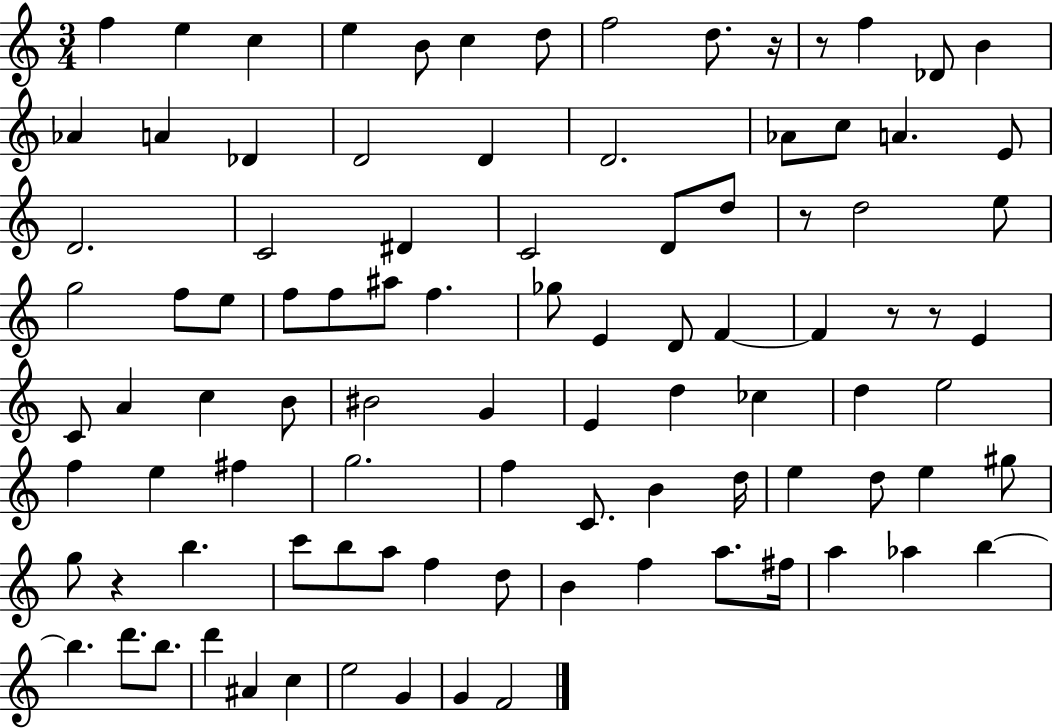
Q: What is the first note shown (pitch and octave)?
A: F5